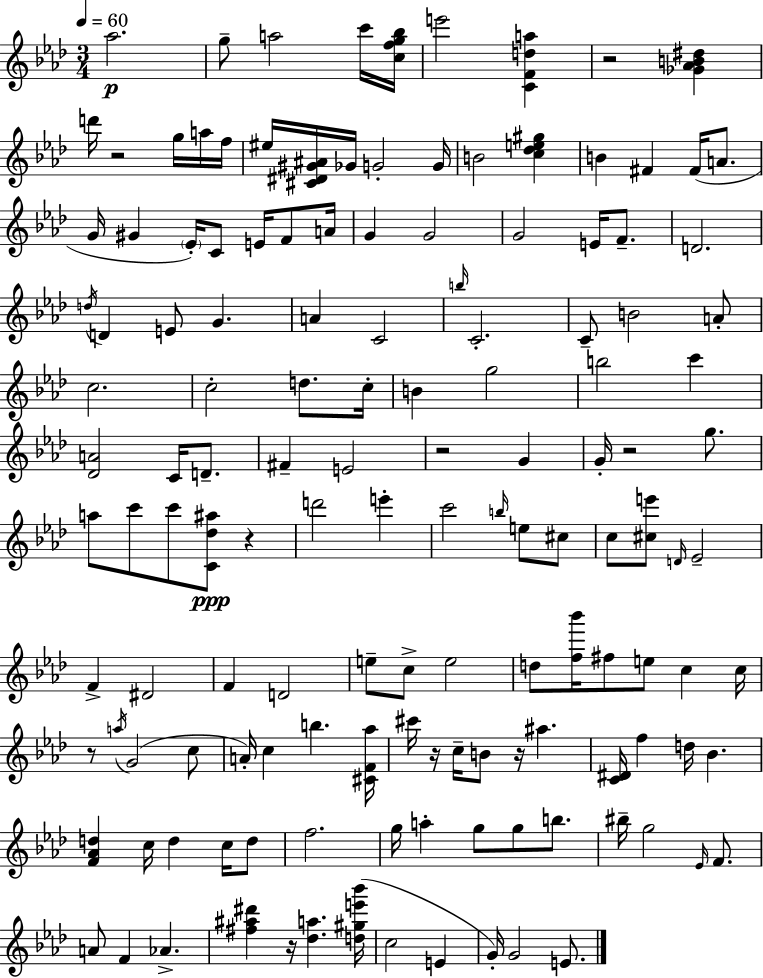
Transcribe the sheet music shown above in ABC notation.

X:1
T:
M:3/4
L:1/8
Q:1/4=60
K:Ab
!p!a6 | !tenuto!g =a4 c'/2 [cfgb]/2 | =e'4 [CF=d=a]2 | z4 [_GA=B^d]2 |
=d'/2 z4 g/2 =a/2 f/2 | ^e/2 [^C^D^G^A]/2 _G/2 .=G4 =G/2 | =B4 [cd=e^g]2 | =B2 ^F2 (^F/2 =A3/2 |
G/2 ^G2 .E/2) C =E/2 F =A/2 | G2 G4 | G4 =E/2 !tenuto!F3/2 | =D6 |
{/=d/2} =D2 =E G3 | =A2 C4 | {=b/2} .C6 | !tenuto!C =B4 .=A |
c6 | .c4 =d3/2 .c/2 | =B2 g4 | =b4 c'2 |
[D=A]4 C/2 !tenuto!=D3/2 | !tenuto!^F2 =E4 | z4 G2 | .G/2 z4 g3/2 |
=a c' c' !ppp![Cd^a] z2 | =d'4 .=e'2 | c'4 {=b/2} =e ^c | c [^c=e'] {=D/2} !tenuto!_E4 |
!accent!F2 ^D4 | F2 =D4 | !tenuto!=e !accent!c =e4 | =d [fb']/2 ^f =e c2 c/2 |
z {/=a/2} (G4 c | .=A/2) c2 =b3 [^CF_a]/2 | ^c'/2 z/2 !tenuto!=c/2 =B z/2 ^a3 | [C^D]/2 f2 =d/2 B3 |
[FA=d]2 c/2 =d2 c/2 =d | f6 | g/2 .=a2 g g =b3/2 | !tenuto!^b/2 g4 {E/2} F3/2 |
=A F2 !accent!_A3 | [^f^a^d']2 z/2 [_d=a]3 ([=d^g=e'b']/2 | c4 =E2 | .G/2) G4 =E3/2 |]